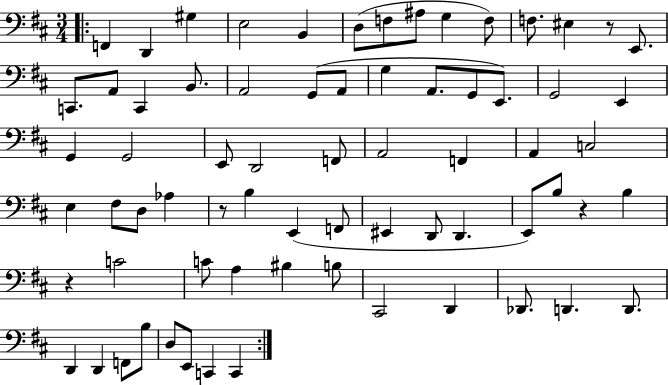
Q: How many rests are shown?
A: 4